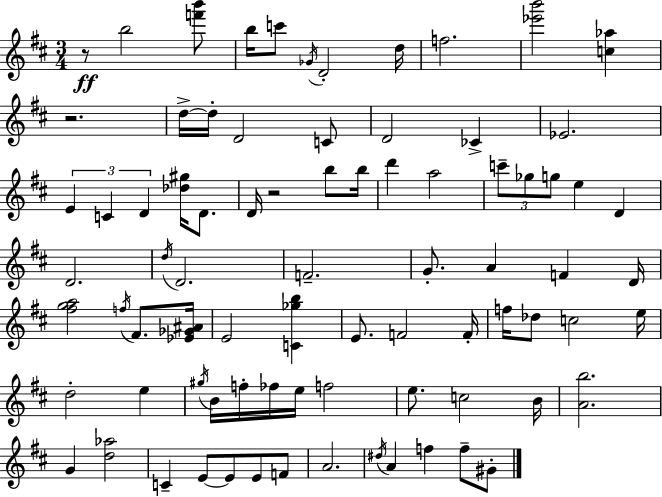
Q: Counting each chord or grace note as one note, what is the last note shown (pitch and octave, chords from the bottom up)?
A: G#4